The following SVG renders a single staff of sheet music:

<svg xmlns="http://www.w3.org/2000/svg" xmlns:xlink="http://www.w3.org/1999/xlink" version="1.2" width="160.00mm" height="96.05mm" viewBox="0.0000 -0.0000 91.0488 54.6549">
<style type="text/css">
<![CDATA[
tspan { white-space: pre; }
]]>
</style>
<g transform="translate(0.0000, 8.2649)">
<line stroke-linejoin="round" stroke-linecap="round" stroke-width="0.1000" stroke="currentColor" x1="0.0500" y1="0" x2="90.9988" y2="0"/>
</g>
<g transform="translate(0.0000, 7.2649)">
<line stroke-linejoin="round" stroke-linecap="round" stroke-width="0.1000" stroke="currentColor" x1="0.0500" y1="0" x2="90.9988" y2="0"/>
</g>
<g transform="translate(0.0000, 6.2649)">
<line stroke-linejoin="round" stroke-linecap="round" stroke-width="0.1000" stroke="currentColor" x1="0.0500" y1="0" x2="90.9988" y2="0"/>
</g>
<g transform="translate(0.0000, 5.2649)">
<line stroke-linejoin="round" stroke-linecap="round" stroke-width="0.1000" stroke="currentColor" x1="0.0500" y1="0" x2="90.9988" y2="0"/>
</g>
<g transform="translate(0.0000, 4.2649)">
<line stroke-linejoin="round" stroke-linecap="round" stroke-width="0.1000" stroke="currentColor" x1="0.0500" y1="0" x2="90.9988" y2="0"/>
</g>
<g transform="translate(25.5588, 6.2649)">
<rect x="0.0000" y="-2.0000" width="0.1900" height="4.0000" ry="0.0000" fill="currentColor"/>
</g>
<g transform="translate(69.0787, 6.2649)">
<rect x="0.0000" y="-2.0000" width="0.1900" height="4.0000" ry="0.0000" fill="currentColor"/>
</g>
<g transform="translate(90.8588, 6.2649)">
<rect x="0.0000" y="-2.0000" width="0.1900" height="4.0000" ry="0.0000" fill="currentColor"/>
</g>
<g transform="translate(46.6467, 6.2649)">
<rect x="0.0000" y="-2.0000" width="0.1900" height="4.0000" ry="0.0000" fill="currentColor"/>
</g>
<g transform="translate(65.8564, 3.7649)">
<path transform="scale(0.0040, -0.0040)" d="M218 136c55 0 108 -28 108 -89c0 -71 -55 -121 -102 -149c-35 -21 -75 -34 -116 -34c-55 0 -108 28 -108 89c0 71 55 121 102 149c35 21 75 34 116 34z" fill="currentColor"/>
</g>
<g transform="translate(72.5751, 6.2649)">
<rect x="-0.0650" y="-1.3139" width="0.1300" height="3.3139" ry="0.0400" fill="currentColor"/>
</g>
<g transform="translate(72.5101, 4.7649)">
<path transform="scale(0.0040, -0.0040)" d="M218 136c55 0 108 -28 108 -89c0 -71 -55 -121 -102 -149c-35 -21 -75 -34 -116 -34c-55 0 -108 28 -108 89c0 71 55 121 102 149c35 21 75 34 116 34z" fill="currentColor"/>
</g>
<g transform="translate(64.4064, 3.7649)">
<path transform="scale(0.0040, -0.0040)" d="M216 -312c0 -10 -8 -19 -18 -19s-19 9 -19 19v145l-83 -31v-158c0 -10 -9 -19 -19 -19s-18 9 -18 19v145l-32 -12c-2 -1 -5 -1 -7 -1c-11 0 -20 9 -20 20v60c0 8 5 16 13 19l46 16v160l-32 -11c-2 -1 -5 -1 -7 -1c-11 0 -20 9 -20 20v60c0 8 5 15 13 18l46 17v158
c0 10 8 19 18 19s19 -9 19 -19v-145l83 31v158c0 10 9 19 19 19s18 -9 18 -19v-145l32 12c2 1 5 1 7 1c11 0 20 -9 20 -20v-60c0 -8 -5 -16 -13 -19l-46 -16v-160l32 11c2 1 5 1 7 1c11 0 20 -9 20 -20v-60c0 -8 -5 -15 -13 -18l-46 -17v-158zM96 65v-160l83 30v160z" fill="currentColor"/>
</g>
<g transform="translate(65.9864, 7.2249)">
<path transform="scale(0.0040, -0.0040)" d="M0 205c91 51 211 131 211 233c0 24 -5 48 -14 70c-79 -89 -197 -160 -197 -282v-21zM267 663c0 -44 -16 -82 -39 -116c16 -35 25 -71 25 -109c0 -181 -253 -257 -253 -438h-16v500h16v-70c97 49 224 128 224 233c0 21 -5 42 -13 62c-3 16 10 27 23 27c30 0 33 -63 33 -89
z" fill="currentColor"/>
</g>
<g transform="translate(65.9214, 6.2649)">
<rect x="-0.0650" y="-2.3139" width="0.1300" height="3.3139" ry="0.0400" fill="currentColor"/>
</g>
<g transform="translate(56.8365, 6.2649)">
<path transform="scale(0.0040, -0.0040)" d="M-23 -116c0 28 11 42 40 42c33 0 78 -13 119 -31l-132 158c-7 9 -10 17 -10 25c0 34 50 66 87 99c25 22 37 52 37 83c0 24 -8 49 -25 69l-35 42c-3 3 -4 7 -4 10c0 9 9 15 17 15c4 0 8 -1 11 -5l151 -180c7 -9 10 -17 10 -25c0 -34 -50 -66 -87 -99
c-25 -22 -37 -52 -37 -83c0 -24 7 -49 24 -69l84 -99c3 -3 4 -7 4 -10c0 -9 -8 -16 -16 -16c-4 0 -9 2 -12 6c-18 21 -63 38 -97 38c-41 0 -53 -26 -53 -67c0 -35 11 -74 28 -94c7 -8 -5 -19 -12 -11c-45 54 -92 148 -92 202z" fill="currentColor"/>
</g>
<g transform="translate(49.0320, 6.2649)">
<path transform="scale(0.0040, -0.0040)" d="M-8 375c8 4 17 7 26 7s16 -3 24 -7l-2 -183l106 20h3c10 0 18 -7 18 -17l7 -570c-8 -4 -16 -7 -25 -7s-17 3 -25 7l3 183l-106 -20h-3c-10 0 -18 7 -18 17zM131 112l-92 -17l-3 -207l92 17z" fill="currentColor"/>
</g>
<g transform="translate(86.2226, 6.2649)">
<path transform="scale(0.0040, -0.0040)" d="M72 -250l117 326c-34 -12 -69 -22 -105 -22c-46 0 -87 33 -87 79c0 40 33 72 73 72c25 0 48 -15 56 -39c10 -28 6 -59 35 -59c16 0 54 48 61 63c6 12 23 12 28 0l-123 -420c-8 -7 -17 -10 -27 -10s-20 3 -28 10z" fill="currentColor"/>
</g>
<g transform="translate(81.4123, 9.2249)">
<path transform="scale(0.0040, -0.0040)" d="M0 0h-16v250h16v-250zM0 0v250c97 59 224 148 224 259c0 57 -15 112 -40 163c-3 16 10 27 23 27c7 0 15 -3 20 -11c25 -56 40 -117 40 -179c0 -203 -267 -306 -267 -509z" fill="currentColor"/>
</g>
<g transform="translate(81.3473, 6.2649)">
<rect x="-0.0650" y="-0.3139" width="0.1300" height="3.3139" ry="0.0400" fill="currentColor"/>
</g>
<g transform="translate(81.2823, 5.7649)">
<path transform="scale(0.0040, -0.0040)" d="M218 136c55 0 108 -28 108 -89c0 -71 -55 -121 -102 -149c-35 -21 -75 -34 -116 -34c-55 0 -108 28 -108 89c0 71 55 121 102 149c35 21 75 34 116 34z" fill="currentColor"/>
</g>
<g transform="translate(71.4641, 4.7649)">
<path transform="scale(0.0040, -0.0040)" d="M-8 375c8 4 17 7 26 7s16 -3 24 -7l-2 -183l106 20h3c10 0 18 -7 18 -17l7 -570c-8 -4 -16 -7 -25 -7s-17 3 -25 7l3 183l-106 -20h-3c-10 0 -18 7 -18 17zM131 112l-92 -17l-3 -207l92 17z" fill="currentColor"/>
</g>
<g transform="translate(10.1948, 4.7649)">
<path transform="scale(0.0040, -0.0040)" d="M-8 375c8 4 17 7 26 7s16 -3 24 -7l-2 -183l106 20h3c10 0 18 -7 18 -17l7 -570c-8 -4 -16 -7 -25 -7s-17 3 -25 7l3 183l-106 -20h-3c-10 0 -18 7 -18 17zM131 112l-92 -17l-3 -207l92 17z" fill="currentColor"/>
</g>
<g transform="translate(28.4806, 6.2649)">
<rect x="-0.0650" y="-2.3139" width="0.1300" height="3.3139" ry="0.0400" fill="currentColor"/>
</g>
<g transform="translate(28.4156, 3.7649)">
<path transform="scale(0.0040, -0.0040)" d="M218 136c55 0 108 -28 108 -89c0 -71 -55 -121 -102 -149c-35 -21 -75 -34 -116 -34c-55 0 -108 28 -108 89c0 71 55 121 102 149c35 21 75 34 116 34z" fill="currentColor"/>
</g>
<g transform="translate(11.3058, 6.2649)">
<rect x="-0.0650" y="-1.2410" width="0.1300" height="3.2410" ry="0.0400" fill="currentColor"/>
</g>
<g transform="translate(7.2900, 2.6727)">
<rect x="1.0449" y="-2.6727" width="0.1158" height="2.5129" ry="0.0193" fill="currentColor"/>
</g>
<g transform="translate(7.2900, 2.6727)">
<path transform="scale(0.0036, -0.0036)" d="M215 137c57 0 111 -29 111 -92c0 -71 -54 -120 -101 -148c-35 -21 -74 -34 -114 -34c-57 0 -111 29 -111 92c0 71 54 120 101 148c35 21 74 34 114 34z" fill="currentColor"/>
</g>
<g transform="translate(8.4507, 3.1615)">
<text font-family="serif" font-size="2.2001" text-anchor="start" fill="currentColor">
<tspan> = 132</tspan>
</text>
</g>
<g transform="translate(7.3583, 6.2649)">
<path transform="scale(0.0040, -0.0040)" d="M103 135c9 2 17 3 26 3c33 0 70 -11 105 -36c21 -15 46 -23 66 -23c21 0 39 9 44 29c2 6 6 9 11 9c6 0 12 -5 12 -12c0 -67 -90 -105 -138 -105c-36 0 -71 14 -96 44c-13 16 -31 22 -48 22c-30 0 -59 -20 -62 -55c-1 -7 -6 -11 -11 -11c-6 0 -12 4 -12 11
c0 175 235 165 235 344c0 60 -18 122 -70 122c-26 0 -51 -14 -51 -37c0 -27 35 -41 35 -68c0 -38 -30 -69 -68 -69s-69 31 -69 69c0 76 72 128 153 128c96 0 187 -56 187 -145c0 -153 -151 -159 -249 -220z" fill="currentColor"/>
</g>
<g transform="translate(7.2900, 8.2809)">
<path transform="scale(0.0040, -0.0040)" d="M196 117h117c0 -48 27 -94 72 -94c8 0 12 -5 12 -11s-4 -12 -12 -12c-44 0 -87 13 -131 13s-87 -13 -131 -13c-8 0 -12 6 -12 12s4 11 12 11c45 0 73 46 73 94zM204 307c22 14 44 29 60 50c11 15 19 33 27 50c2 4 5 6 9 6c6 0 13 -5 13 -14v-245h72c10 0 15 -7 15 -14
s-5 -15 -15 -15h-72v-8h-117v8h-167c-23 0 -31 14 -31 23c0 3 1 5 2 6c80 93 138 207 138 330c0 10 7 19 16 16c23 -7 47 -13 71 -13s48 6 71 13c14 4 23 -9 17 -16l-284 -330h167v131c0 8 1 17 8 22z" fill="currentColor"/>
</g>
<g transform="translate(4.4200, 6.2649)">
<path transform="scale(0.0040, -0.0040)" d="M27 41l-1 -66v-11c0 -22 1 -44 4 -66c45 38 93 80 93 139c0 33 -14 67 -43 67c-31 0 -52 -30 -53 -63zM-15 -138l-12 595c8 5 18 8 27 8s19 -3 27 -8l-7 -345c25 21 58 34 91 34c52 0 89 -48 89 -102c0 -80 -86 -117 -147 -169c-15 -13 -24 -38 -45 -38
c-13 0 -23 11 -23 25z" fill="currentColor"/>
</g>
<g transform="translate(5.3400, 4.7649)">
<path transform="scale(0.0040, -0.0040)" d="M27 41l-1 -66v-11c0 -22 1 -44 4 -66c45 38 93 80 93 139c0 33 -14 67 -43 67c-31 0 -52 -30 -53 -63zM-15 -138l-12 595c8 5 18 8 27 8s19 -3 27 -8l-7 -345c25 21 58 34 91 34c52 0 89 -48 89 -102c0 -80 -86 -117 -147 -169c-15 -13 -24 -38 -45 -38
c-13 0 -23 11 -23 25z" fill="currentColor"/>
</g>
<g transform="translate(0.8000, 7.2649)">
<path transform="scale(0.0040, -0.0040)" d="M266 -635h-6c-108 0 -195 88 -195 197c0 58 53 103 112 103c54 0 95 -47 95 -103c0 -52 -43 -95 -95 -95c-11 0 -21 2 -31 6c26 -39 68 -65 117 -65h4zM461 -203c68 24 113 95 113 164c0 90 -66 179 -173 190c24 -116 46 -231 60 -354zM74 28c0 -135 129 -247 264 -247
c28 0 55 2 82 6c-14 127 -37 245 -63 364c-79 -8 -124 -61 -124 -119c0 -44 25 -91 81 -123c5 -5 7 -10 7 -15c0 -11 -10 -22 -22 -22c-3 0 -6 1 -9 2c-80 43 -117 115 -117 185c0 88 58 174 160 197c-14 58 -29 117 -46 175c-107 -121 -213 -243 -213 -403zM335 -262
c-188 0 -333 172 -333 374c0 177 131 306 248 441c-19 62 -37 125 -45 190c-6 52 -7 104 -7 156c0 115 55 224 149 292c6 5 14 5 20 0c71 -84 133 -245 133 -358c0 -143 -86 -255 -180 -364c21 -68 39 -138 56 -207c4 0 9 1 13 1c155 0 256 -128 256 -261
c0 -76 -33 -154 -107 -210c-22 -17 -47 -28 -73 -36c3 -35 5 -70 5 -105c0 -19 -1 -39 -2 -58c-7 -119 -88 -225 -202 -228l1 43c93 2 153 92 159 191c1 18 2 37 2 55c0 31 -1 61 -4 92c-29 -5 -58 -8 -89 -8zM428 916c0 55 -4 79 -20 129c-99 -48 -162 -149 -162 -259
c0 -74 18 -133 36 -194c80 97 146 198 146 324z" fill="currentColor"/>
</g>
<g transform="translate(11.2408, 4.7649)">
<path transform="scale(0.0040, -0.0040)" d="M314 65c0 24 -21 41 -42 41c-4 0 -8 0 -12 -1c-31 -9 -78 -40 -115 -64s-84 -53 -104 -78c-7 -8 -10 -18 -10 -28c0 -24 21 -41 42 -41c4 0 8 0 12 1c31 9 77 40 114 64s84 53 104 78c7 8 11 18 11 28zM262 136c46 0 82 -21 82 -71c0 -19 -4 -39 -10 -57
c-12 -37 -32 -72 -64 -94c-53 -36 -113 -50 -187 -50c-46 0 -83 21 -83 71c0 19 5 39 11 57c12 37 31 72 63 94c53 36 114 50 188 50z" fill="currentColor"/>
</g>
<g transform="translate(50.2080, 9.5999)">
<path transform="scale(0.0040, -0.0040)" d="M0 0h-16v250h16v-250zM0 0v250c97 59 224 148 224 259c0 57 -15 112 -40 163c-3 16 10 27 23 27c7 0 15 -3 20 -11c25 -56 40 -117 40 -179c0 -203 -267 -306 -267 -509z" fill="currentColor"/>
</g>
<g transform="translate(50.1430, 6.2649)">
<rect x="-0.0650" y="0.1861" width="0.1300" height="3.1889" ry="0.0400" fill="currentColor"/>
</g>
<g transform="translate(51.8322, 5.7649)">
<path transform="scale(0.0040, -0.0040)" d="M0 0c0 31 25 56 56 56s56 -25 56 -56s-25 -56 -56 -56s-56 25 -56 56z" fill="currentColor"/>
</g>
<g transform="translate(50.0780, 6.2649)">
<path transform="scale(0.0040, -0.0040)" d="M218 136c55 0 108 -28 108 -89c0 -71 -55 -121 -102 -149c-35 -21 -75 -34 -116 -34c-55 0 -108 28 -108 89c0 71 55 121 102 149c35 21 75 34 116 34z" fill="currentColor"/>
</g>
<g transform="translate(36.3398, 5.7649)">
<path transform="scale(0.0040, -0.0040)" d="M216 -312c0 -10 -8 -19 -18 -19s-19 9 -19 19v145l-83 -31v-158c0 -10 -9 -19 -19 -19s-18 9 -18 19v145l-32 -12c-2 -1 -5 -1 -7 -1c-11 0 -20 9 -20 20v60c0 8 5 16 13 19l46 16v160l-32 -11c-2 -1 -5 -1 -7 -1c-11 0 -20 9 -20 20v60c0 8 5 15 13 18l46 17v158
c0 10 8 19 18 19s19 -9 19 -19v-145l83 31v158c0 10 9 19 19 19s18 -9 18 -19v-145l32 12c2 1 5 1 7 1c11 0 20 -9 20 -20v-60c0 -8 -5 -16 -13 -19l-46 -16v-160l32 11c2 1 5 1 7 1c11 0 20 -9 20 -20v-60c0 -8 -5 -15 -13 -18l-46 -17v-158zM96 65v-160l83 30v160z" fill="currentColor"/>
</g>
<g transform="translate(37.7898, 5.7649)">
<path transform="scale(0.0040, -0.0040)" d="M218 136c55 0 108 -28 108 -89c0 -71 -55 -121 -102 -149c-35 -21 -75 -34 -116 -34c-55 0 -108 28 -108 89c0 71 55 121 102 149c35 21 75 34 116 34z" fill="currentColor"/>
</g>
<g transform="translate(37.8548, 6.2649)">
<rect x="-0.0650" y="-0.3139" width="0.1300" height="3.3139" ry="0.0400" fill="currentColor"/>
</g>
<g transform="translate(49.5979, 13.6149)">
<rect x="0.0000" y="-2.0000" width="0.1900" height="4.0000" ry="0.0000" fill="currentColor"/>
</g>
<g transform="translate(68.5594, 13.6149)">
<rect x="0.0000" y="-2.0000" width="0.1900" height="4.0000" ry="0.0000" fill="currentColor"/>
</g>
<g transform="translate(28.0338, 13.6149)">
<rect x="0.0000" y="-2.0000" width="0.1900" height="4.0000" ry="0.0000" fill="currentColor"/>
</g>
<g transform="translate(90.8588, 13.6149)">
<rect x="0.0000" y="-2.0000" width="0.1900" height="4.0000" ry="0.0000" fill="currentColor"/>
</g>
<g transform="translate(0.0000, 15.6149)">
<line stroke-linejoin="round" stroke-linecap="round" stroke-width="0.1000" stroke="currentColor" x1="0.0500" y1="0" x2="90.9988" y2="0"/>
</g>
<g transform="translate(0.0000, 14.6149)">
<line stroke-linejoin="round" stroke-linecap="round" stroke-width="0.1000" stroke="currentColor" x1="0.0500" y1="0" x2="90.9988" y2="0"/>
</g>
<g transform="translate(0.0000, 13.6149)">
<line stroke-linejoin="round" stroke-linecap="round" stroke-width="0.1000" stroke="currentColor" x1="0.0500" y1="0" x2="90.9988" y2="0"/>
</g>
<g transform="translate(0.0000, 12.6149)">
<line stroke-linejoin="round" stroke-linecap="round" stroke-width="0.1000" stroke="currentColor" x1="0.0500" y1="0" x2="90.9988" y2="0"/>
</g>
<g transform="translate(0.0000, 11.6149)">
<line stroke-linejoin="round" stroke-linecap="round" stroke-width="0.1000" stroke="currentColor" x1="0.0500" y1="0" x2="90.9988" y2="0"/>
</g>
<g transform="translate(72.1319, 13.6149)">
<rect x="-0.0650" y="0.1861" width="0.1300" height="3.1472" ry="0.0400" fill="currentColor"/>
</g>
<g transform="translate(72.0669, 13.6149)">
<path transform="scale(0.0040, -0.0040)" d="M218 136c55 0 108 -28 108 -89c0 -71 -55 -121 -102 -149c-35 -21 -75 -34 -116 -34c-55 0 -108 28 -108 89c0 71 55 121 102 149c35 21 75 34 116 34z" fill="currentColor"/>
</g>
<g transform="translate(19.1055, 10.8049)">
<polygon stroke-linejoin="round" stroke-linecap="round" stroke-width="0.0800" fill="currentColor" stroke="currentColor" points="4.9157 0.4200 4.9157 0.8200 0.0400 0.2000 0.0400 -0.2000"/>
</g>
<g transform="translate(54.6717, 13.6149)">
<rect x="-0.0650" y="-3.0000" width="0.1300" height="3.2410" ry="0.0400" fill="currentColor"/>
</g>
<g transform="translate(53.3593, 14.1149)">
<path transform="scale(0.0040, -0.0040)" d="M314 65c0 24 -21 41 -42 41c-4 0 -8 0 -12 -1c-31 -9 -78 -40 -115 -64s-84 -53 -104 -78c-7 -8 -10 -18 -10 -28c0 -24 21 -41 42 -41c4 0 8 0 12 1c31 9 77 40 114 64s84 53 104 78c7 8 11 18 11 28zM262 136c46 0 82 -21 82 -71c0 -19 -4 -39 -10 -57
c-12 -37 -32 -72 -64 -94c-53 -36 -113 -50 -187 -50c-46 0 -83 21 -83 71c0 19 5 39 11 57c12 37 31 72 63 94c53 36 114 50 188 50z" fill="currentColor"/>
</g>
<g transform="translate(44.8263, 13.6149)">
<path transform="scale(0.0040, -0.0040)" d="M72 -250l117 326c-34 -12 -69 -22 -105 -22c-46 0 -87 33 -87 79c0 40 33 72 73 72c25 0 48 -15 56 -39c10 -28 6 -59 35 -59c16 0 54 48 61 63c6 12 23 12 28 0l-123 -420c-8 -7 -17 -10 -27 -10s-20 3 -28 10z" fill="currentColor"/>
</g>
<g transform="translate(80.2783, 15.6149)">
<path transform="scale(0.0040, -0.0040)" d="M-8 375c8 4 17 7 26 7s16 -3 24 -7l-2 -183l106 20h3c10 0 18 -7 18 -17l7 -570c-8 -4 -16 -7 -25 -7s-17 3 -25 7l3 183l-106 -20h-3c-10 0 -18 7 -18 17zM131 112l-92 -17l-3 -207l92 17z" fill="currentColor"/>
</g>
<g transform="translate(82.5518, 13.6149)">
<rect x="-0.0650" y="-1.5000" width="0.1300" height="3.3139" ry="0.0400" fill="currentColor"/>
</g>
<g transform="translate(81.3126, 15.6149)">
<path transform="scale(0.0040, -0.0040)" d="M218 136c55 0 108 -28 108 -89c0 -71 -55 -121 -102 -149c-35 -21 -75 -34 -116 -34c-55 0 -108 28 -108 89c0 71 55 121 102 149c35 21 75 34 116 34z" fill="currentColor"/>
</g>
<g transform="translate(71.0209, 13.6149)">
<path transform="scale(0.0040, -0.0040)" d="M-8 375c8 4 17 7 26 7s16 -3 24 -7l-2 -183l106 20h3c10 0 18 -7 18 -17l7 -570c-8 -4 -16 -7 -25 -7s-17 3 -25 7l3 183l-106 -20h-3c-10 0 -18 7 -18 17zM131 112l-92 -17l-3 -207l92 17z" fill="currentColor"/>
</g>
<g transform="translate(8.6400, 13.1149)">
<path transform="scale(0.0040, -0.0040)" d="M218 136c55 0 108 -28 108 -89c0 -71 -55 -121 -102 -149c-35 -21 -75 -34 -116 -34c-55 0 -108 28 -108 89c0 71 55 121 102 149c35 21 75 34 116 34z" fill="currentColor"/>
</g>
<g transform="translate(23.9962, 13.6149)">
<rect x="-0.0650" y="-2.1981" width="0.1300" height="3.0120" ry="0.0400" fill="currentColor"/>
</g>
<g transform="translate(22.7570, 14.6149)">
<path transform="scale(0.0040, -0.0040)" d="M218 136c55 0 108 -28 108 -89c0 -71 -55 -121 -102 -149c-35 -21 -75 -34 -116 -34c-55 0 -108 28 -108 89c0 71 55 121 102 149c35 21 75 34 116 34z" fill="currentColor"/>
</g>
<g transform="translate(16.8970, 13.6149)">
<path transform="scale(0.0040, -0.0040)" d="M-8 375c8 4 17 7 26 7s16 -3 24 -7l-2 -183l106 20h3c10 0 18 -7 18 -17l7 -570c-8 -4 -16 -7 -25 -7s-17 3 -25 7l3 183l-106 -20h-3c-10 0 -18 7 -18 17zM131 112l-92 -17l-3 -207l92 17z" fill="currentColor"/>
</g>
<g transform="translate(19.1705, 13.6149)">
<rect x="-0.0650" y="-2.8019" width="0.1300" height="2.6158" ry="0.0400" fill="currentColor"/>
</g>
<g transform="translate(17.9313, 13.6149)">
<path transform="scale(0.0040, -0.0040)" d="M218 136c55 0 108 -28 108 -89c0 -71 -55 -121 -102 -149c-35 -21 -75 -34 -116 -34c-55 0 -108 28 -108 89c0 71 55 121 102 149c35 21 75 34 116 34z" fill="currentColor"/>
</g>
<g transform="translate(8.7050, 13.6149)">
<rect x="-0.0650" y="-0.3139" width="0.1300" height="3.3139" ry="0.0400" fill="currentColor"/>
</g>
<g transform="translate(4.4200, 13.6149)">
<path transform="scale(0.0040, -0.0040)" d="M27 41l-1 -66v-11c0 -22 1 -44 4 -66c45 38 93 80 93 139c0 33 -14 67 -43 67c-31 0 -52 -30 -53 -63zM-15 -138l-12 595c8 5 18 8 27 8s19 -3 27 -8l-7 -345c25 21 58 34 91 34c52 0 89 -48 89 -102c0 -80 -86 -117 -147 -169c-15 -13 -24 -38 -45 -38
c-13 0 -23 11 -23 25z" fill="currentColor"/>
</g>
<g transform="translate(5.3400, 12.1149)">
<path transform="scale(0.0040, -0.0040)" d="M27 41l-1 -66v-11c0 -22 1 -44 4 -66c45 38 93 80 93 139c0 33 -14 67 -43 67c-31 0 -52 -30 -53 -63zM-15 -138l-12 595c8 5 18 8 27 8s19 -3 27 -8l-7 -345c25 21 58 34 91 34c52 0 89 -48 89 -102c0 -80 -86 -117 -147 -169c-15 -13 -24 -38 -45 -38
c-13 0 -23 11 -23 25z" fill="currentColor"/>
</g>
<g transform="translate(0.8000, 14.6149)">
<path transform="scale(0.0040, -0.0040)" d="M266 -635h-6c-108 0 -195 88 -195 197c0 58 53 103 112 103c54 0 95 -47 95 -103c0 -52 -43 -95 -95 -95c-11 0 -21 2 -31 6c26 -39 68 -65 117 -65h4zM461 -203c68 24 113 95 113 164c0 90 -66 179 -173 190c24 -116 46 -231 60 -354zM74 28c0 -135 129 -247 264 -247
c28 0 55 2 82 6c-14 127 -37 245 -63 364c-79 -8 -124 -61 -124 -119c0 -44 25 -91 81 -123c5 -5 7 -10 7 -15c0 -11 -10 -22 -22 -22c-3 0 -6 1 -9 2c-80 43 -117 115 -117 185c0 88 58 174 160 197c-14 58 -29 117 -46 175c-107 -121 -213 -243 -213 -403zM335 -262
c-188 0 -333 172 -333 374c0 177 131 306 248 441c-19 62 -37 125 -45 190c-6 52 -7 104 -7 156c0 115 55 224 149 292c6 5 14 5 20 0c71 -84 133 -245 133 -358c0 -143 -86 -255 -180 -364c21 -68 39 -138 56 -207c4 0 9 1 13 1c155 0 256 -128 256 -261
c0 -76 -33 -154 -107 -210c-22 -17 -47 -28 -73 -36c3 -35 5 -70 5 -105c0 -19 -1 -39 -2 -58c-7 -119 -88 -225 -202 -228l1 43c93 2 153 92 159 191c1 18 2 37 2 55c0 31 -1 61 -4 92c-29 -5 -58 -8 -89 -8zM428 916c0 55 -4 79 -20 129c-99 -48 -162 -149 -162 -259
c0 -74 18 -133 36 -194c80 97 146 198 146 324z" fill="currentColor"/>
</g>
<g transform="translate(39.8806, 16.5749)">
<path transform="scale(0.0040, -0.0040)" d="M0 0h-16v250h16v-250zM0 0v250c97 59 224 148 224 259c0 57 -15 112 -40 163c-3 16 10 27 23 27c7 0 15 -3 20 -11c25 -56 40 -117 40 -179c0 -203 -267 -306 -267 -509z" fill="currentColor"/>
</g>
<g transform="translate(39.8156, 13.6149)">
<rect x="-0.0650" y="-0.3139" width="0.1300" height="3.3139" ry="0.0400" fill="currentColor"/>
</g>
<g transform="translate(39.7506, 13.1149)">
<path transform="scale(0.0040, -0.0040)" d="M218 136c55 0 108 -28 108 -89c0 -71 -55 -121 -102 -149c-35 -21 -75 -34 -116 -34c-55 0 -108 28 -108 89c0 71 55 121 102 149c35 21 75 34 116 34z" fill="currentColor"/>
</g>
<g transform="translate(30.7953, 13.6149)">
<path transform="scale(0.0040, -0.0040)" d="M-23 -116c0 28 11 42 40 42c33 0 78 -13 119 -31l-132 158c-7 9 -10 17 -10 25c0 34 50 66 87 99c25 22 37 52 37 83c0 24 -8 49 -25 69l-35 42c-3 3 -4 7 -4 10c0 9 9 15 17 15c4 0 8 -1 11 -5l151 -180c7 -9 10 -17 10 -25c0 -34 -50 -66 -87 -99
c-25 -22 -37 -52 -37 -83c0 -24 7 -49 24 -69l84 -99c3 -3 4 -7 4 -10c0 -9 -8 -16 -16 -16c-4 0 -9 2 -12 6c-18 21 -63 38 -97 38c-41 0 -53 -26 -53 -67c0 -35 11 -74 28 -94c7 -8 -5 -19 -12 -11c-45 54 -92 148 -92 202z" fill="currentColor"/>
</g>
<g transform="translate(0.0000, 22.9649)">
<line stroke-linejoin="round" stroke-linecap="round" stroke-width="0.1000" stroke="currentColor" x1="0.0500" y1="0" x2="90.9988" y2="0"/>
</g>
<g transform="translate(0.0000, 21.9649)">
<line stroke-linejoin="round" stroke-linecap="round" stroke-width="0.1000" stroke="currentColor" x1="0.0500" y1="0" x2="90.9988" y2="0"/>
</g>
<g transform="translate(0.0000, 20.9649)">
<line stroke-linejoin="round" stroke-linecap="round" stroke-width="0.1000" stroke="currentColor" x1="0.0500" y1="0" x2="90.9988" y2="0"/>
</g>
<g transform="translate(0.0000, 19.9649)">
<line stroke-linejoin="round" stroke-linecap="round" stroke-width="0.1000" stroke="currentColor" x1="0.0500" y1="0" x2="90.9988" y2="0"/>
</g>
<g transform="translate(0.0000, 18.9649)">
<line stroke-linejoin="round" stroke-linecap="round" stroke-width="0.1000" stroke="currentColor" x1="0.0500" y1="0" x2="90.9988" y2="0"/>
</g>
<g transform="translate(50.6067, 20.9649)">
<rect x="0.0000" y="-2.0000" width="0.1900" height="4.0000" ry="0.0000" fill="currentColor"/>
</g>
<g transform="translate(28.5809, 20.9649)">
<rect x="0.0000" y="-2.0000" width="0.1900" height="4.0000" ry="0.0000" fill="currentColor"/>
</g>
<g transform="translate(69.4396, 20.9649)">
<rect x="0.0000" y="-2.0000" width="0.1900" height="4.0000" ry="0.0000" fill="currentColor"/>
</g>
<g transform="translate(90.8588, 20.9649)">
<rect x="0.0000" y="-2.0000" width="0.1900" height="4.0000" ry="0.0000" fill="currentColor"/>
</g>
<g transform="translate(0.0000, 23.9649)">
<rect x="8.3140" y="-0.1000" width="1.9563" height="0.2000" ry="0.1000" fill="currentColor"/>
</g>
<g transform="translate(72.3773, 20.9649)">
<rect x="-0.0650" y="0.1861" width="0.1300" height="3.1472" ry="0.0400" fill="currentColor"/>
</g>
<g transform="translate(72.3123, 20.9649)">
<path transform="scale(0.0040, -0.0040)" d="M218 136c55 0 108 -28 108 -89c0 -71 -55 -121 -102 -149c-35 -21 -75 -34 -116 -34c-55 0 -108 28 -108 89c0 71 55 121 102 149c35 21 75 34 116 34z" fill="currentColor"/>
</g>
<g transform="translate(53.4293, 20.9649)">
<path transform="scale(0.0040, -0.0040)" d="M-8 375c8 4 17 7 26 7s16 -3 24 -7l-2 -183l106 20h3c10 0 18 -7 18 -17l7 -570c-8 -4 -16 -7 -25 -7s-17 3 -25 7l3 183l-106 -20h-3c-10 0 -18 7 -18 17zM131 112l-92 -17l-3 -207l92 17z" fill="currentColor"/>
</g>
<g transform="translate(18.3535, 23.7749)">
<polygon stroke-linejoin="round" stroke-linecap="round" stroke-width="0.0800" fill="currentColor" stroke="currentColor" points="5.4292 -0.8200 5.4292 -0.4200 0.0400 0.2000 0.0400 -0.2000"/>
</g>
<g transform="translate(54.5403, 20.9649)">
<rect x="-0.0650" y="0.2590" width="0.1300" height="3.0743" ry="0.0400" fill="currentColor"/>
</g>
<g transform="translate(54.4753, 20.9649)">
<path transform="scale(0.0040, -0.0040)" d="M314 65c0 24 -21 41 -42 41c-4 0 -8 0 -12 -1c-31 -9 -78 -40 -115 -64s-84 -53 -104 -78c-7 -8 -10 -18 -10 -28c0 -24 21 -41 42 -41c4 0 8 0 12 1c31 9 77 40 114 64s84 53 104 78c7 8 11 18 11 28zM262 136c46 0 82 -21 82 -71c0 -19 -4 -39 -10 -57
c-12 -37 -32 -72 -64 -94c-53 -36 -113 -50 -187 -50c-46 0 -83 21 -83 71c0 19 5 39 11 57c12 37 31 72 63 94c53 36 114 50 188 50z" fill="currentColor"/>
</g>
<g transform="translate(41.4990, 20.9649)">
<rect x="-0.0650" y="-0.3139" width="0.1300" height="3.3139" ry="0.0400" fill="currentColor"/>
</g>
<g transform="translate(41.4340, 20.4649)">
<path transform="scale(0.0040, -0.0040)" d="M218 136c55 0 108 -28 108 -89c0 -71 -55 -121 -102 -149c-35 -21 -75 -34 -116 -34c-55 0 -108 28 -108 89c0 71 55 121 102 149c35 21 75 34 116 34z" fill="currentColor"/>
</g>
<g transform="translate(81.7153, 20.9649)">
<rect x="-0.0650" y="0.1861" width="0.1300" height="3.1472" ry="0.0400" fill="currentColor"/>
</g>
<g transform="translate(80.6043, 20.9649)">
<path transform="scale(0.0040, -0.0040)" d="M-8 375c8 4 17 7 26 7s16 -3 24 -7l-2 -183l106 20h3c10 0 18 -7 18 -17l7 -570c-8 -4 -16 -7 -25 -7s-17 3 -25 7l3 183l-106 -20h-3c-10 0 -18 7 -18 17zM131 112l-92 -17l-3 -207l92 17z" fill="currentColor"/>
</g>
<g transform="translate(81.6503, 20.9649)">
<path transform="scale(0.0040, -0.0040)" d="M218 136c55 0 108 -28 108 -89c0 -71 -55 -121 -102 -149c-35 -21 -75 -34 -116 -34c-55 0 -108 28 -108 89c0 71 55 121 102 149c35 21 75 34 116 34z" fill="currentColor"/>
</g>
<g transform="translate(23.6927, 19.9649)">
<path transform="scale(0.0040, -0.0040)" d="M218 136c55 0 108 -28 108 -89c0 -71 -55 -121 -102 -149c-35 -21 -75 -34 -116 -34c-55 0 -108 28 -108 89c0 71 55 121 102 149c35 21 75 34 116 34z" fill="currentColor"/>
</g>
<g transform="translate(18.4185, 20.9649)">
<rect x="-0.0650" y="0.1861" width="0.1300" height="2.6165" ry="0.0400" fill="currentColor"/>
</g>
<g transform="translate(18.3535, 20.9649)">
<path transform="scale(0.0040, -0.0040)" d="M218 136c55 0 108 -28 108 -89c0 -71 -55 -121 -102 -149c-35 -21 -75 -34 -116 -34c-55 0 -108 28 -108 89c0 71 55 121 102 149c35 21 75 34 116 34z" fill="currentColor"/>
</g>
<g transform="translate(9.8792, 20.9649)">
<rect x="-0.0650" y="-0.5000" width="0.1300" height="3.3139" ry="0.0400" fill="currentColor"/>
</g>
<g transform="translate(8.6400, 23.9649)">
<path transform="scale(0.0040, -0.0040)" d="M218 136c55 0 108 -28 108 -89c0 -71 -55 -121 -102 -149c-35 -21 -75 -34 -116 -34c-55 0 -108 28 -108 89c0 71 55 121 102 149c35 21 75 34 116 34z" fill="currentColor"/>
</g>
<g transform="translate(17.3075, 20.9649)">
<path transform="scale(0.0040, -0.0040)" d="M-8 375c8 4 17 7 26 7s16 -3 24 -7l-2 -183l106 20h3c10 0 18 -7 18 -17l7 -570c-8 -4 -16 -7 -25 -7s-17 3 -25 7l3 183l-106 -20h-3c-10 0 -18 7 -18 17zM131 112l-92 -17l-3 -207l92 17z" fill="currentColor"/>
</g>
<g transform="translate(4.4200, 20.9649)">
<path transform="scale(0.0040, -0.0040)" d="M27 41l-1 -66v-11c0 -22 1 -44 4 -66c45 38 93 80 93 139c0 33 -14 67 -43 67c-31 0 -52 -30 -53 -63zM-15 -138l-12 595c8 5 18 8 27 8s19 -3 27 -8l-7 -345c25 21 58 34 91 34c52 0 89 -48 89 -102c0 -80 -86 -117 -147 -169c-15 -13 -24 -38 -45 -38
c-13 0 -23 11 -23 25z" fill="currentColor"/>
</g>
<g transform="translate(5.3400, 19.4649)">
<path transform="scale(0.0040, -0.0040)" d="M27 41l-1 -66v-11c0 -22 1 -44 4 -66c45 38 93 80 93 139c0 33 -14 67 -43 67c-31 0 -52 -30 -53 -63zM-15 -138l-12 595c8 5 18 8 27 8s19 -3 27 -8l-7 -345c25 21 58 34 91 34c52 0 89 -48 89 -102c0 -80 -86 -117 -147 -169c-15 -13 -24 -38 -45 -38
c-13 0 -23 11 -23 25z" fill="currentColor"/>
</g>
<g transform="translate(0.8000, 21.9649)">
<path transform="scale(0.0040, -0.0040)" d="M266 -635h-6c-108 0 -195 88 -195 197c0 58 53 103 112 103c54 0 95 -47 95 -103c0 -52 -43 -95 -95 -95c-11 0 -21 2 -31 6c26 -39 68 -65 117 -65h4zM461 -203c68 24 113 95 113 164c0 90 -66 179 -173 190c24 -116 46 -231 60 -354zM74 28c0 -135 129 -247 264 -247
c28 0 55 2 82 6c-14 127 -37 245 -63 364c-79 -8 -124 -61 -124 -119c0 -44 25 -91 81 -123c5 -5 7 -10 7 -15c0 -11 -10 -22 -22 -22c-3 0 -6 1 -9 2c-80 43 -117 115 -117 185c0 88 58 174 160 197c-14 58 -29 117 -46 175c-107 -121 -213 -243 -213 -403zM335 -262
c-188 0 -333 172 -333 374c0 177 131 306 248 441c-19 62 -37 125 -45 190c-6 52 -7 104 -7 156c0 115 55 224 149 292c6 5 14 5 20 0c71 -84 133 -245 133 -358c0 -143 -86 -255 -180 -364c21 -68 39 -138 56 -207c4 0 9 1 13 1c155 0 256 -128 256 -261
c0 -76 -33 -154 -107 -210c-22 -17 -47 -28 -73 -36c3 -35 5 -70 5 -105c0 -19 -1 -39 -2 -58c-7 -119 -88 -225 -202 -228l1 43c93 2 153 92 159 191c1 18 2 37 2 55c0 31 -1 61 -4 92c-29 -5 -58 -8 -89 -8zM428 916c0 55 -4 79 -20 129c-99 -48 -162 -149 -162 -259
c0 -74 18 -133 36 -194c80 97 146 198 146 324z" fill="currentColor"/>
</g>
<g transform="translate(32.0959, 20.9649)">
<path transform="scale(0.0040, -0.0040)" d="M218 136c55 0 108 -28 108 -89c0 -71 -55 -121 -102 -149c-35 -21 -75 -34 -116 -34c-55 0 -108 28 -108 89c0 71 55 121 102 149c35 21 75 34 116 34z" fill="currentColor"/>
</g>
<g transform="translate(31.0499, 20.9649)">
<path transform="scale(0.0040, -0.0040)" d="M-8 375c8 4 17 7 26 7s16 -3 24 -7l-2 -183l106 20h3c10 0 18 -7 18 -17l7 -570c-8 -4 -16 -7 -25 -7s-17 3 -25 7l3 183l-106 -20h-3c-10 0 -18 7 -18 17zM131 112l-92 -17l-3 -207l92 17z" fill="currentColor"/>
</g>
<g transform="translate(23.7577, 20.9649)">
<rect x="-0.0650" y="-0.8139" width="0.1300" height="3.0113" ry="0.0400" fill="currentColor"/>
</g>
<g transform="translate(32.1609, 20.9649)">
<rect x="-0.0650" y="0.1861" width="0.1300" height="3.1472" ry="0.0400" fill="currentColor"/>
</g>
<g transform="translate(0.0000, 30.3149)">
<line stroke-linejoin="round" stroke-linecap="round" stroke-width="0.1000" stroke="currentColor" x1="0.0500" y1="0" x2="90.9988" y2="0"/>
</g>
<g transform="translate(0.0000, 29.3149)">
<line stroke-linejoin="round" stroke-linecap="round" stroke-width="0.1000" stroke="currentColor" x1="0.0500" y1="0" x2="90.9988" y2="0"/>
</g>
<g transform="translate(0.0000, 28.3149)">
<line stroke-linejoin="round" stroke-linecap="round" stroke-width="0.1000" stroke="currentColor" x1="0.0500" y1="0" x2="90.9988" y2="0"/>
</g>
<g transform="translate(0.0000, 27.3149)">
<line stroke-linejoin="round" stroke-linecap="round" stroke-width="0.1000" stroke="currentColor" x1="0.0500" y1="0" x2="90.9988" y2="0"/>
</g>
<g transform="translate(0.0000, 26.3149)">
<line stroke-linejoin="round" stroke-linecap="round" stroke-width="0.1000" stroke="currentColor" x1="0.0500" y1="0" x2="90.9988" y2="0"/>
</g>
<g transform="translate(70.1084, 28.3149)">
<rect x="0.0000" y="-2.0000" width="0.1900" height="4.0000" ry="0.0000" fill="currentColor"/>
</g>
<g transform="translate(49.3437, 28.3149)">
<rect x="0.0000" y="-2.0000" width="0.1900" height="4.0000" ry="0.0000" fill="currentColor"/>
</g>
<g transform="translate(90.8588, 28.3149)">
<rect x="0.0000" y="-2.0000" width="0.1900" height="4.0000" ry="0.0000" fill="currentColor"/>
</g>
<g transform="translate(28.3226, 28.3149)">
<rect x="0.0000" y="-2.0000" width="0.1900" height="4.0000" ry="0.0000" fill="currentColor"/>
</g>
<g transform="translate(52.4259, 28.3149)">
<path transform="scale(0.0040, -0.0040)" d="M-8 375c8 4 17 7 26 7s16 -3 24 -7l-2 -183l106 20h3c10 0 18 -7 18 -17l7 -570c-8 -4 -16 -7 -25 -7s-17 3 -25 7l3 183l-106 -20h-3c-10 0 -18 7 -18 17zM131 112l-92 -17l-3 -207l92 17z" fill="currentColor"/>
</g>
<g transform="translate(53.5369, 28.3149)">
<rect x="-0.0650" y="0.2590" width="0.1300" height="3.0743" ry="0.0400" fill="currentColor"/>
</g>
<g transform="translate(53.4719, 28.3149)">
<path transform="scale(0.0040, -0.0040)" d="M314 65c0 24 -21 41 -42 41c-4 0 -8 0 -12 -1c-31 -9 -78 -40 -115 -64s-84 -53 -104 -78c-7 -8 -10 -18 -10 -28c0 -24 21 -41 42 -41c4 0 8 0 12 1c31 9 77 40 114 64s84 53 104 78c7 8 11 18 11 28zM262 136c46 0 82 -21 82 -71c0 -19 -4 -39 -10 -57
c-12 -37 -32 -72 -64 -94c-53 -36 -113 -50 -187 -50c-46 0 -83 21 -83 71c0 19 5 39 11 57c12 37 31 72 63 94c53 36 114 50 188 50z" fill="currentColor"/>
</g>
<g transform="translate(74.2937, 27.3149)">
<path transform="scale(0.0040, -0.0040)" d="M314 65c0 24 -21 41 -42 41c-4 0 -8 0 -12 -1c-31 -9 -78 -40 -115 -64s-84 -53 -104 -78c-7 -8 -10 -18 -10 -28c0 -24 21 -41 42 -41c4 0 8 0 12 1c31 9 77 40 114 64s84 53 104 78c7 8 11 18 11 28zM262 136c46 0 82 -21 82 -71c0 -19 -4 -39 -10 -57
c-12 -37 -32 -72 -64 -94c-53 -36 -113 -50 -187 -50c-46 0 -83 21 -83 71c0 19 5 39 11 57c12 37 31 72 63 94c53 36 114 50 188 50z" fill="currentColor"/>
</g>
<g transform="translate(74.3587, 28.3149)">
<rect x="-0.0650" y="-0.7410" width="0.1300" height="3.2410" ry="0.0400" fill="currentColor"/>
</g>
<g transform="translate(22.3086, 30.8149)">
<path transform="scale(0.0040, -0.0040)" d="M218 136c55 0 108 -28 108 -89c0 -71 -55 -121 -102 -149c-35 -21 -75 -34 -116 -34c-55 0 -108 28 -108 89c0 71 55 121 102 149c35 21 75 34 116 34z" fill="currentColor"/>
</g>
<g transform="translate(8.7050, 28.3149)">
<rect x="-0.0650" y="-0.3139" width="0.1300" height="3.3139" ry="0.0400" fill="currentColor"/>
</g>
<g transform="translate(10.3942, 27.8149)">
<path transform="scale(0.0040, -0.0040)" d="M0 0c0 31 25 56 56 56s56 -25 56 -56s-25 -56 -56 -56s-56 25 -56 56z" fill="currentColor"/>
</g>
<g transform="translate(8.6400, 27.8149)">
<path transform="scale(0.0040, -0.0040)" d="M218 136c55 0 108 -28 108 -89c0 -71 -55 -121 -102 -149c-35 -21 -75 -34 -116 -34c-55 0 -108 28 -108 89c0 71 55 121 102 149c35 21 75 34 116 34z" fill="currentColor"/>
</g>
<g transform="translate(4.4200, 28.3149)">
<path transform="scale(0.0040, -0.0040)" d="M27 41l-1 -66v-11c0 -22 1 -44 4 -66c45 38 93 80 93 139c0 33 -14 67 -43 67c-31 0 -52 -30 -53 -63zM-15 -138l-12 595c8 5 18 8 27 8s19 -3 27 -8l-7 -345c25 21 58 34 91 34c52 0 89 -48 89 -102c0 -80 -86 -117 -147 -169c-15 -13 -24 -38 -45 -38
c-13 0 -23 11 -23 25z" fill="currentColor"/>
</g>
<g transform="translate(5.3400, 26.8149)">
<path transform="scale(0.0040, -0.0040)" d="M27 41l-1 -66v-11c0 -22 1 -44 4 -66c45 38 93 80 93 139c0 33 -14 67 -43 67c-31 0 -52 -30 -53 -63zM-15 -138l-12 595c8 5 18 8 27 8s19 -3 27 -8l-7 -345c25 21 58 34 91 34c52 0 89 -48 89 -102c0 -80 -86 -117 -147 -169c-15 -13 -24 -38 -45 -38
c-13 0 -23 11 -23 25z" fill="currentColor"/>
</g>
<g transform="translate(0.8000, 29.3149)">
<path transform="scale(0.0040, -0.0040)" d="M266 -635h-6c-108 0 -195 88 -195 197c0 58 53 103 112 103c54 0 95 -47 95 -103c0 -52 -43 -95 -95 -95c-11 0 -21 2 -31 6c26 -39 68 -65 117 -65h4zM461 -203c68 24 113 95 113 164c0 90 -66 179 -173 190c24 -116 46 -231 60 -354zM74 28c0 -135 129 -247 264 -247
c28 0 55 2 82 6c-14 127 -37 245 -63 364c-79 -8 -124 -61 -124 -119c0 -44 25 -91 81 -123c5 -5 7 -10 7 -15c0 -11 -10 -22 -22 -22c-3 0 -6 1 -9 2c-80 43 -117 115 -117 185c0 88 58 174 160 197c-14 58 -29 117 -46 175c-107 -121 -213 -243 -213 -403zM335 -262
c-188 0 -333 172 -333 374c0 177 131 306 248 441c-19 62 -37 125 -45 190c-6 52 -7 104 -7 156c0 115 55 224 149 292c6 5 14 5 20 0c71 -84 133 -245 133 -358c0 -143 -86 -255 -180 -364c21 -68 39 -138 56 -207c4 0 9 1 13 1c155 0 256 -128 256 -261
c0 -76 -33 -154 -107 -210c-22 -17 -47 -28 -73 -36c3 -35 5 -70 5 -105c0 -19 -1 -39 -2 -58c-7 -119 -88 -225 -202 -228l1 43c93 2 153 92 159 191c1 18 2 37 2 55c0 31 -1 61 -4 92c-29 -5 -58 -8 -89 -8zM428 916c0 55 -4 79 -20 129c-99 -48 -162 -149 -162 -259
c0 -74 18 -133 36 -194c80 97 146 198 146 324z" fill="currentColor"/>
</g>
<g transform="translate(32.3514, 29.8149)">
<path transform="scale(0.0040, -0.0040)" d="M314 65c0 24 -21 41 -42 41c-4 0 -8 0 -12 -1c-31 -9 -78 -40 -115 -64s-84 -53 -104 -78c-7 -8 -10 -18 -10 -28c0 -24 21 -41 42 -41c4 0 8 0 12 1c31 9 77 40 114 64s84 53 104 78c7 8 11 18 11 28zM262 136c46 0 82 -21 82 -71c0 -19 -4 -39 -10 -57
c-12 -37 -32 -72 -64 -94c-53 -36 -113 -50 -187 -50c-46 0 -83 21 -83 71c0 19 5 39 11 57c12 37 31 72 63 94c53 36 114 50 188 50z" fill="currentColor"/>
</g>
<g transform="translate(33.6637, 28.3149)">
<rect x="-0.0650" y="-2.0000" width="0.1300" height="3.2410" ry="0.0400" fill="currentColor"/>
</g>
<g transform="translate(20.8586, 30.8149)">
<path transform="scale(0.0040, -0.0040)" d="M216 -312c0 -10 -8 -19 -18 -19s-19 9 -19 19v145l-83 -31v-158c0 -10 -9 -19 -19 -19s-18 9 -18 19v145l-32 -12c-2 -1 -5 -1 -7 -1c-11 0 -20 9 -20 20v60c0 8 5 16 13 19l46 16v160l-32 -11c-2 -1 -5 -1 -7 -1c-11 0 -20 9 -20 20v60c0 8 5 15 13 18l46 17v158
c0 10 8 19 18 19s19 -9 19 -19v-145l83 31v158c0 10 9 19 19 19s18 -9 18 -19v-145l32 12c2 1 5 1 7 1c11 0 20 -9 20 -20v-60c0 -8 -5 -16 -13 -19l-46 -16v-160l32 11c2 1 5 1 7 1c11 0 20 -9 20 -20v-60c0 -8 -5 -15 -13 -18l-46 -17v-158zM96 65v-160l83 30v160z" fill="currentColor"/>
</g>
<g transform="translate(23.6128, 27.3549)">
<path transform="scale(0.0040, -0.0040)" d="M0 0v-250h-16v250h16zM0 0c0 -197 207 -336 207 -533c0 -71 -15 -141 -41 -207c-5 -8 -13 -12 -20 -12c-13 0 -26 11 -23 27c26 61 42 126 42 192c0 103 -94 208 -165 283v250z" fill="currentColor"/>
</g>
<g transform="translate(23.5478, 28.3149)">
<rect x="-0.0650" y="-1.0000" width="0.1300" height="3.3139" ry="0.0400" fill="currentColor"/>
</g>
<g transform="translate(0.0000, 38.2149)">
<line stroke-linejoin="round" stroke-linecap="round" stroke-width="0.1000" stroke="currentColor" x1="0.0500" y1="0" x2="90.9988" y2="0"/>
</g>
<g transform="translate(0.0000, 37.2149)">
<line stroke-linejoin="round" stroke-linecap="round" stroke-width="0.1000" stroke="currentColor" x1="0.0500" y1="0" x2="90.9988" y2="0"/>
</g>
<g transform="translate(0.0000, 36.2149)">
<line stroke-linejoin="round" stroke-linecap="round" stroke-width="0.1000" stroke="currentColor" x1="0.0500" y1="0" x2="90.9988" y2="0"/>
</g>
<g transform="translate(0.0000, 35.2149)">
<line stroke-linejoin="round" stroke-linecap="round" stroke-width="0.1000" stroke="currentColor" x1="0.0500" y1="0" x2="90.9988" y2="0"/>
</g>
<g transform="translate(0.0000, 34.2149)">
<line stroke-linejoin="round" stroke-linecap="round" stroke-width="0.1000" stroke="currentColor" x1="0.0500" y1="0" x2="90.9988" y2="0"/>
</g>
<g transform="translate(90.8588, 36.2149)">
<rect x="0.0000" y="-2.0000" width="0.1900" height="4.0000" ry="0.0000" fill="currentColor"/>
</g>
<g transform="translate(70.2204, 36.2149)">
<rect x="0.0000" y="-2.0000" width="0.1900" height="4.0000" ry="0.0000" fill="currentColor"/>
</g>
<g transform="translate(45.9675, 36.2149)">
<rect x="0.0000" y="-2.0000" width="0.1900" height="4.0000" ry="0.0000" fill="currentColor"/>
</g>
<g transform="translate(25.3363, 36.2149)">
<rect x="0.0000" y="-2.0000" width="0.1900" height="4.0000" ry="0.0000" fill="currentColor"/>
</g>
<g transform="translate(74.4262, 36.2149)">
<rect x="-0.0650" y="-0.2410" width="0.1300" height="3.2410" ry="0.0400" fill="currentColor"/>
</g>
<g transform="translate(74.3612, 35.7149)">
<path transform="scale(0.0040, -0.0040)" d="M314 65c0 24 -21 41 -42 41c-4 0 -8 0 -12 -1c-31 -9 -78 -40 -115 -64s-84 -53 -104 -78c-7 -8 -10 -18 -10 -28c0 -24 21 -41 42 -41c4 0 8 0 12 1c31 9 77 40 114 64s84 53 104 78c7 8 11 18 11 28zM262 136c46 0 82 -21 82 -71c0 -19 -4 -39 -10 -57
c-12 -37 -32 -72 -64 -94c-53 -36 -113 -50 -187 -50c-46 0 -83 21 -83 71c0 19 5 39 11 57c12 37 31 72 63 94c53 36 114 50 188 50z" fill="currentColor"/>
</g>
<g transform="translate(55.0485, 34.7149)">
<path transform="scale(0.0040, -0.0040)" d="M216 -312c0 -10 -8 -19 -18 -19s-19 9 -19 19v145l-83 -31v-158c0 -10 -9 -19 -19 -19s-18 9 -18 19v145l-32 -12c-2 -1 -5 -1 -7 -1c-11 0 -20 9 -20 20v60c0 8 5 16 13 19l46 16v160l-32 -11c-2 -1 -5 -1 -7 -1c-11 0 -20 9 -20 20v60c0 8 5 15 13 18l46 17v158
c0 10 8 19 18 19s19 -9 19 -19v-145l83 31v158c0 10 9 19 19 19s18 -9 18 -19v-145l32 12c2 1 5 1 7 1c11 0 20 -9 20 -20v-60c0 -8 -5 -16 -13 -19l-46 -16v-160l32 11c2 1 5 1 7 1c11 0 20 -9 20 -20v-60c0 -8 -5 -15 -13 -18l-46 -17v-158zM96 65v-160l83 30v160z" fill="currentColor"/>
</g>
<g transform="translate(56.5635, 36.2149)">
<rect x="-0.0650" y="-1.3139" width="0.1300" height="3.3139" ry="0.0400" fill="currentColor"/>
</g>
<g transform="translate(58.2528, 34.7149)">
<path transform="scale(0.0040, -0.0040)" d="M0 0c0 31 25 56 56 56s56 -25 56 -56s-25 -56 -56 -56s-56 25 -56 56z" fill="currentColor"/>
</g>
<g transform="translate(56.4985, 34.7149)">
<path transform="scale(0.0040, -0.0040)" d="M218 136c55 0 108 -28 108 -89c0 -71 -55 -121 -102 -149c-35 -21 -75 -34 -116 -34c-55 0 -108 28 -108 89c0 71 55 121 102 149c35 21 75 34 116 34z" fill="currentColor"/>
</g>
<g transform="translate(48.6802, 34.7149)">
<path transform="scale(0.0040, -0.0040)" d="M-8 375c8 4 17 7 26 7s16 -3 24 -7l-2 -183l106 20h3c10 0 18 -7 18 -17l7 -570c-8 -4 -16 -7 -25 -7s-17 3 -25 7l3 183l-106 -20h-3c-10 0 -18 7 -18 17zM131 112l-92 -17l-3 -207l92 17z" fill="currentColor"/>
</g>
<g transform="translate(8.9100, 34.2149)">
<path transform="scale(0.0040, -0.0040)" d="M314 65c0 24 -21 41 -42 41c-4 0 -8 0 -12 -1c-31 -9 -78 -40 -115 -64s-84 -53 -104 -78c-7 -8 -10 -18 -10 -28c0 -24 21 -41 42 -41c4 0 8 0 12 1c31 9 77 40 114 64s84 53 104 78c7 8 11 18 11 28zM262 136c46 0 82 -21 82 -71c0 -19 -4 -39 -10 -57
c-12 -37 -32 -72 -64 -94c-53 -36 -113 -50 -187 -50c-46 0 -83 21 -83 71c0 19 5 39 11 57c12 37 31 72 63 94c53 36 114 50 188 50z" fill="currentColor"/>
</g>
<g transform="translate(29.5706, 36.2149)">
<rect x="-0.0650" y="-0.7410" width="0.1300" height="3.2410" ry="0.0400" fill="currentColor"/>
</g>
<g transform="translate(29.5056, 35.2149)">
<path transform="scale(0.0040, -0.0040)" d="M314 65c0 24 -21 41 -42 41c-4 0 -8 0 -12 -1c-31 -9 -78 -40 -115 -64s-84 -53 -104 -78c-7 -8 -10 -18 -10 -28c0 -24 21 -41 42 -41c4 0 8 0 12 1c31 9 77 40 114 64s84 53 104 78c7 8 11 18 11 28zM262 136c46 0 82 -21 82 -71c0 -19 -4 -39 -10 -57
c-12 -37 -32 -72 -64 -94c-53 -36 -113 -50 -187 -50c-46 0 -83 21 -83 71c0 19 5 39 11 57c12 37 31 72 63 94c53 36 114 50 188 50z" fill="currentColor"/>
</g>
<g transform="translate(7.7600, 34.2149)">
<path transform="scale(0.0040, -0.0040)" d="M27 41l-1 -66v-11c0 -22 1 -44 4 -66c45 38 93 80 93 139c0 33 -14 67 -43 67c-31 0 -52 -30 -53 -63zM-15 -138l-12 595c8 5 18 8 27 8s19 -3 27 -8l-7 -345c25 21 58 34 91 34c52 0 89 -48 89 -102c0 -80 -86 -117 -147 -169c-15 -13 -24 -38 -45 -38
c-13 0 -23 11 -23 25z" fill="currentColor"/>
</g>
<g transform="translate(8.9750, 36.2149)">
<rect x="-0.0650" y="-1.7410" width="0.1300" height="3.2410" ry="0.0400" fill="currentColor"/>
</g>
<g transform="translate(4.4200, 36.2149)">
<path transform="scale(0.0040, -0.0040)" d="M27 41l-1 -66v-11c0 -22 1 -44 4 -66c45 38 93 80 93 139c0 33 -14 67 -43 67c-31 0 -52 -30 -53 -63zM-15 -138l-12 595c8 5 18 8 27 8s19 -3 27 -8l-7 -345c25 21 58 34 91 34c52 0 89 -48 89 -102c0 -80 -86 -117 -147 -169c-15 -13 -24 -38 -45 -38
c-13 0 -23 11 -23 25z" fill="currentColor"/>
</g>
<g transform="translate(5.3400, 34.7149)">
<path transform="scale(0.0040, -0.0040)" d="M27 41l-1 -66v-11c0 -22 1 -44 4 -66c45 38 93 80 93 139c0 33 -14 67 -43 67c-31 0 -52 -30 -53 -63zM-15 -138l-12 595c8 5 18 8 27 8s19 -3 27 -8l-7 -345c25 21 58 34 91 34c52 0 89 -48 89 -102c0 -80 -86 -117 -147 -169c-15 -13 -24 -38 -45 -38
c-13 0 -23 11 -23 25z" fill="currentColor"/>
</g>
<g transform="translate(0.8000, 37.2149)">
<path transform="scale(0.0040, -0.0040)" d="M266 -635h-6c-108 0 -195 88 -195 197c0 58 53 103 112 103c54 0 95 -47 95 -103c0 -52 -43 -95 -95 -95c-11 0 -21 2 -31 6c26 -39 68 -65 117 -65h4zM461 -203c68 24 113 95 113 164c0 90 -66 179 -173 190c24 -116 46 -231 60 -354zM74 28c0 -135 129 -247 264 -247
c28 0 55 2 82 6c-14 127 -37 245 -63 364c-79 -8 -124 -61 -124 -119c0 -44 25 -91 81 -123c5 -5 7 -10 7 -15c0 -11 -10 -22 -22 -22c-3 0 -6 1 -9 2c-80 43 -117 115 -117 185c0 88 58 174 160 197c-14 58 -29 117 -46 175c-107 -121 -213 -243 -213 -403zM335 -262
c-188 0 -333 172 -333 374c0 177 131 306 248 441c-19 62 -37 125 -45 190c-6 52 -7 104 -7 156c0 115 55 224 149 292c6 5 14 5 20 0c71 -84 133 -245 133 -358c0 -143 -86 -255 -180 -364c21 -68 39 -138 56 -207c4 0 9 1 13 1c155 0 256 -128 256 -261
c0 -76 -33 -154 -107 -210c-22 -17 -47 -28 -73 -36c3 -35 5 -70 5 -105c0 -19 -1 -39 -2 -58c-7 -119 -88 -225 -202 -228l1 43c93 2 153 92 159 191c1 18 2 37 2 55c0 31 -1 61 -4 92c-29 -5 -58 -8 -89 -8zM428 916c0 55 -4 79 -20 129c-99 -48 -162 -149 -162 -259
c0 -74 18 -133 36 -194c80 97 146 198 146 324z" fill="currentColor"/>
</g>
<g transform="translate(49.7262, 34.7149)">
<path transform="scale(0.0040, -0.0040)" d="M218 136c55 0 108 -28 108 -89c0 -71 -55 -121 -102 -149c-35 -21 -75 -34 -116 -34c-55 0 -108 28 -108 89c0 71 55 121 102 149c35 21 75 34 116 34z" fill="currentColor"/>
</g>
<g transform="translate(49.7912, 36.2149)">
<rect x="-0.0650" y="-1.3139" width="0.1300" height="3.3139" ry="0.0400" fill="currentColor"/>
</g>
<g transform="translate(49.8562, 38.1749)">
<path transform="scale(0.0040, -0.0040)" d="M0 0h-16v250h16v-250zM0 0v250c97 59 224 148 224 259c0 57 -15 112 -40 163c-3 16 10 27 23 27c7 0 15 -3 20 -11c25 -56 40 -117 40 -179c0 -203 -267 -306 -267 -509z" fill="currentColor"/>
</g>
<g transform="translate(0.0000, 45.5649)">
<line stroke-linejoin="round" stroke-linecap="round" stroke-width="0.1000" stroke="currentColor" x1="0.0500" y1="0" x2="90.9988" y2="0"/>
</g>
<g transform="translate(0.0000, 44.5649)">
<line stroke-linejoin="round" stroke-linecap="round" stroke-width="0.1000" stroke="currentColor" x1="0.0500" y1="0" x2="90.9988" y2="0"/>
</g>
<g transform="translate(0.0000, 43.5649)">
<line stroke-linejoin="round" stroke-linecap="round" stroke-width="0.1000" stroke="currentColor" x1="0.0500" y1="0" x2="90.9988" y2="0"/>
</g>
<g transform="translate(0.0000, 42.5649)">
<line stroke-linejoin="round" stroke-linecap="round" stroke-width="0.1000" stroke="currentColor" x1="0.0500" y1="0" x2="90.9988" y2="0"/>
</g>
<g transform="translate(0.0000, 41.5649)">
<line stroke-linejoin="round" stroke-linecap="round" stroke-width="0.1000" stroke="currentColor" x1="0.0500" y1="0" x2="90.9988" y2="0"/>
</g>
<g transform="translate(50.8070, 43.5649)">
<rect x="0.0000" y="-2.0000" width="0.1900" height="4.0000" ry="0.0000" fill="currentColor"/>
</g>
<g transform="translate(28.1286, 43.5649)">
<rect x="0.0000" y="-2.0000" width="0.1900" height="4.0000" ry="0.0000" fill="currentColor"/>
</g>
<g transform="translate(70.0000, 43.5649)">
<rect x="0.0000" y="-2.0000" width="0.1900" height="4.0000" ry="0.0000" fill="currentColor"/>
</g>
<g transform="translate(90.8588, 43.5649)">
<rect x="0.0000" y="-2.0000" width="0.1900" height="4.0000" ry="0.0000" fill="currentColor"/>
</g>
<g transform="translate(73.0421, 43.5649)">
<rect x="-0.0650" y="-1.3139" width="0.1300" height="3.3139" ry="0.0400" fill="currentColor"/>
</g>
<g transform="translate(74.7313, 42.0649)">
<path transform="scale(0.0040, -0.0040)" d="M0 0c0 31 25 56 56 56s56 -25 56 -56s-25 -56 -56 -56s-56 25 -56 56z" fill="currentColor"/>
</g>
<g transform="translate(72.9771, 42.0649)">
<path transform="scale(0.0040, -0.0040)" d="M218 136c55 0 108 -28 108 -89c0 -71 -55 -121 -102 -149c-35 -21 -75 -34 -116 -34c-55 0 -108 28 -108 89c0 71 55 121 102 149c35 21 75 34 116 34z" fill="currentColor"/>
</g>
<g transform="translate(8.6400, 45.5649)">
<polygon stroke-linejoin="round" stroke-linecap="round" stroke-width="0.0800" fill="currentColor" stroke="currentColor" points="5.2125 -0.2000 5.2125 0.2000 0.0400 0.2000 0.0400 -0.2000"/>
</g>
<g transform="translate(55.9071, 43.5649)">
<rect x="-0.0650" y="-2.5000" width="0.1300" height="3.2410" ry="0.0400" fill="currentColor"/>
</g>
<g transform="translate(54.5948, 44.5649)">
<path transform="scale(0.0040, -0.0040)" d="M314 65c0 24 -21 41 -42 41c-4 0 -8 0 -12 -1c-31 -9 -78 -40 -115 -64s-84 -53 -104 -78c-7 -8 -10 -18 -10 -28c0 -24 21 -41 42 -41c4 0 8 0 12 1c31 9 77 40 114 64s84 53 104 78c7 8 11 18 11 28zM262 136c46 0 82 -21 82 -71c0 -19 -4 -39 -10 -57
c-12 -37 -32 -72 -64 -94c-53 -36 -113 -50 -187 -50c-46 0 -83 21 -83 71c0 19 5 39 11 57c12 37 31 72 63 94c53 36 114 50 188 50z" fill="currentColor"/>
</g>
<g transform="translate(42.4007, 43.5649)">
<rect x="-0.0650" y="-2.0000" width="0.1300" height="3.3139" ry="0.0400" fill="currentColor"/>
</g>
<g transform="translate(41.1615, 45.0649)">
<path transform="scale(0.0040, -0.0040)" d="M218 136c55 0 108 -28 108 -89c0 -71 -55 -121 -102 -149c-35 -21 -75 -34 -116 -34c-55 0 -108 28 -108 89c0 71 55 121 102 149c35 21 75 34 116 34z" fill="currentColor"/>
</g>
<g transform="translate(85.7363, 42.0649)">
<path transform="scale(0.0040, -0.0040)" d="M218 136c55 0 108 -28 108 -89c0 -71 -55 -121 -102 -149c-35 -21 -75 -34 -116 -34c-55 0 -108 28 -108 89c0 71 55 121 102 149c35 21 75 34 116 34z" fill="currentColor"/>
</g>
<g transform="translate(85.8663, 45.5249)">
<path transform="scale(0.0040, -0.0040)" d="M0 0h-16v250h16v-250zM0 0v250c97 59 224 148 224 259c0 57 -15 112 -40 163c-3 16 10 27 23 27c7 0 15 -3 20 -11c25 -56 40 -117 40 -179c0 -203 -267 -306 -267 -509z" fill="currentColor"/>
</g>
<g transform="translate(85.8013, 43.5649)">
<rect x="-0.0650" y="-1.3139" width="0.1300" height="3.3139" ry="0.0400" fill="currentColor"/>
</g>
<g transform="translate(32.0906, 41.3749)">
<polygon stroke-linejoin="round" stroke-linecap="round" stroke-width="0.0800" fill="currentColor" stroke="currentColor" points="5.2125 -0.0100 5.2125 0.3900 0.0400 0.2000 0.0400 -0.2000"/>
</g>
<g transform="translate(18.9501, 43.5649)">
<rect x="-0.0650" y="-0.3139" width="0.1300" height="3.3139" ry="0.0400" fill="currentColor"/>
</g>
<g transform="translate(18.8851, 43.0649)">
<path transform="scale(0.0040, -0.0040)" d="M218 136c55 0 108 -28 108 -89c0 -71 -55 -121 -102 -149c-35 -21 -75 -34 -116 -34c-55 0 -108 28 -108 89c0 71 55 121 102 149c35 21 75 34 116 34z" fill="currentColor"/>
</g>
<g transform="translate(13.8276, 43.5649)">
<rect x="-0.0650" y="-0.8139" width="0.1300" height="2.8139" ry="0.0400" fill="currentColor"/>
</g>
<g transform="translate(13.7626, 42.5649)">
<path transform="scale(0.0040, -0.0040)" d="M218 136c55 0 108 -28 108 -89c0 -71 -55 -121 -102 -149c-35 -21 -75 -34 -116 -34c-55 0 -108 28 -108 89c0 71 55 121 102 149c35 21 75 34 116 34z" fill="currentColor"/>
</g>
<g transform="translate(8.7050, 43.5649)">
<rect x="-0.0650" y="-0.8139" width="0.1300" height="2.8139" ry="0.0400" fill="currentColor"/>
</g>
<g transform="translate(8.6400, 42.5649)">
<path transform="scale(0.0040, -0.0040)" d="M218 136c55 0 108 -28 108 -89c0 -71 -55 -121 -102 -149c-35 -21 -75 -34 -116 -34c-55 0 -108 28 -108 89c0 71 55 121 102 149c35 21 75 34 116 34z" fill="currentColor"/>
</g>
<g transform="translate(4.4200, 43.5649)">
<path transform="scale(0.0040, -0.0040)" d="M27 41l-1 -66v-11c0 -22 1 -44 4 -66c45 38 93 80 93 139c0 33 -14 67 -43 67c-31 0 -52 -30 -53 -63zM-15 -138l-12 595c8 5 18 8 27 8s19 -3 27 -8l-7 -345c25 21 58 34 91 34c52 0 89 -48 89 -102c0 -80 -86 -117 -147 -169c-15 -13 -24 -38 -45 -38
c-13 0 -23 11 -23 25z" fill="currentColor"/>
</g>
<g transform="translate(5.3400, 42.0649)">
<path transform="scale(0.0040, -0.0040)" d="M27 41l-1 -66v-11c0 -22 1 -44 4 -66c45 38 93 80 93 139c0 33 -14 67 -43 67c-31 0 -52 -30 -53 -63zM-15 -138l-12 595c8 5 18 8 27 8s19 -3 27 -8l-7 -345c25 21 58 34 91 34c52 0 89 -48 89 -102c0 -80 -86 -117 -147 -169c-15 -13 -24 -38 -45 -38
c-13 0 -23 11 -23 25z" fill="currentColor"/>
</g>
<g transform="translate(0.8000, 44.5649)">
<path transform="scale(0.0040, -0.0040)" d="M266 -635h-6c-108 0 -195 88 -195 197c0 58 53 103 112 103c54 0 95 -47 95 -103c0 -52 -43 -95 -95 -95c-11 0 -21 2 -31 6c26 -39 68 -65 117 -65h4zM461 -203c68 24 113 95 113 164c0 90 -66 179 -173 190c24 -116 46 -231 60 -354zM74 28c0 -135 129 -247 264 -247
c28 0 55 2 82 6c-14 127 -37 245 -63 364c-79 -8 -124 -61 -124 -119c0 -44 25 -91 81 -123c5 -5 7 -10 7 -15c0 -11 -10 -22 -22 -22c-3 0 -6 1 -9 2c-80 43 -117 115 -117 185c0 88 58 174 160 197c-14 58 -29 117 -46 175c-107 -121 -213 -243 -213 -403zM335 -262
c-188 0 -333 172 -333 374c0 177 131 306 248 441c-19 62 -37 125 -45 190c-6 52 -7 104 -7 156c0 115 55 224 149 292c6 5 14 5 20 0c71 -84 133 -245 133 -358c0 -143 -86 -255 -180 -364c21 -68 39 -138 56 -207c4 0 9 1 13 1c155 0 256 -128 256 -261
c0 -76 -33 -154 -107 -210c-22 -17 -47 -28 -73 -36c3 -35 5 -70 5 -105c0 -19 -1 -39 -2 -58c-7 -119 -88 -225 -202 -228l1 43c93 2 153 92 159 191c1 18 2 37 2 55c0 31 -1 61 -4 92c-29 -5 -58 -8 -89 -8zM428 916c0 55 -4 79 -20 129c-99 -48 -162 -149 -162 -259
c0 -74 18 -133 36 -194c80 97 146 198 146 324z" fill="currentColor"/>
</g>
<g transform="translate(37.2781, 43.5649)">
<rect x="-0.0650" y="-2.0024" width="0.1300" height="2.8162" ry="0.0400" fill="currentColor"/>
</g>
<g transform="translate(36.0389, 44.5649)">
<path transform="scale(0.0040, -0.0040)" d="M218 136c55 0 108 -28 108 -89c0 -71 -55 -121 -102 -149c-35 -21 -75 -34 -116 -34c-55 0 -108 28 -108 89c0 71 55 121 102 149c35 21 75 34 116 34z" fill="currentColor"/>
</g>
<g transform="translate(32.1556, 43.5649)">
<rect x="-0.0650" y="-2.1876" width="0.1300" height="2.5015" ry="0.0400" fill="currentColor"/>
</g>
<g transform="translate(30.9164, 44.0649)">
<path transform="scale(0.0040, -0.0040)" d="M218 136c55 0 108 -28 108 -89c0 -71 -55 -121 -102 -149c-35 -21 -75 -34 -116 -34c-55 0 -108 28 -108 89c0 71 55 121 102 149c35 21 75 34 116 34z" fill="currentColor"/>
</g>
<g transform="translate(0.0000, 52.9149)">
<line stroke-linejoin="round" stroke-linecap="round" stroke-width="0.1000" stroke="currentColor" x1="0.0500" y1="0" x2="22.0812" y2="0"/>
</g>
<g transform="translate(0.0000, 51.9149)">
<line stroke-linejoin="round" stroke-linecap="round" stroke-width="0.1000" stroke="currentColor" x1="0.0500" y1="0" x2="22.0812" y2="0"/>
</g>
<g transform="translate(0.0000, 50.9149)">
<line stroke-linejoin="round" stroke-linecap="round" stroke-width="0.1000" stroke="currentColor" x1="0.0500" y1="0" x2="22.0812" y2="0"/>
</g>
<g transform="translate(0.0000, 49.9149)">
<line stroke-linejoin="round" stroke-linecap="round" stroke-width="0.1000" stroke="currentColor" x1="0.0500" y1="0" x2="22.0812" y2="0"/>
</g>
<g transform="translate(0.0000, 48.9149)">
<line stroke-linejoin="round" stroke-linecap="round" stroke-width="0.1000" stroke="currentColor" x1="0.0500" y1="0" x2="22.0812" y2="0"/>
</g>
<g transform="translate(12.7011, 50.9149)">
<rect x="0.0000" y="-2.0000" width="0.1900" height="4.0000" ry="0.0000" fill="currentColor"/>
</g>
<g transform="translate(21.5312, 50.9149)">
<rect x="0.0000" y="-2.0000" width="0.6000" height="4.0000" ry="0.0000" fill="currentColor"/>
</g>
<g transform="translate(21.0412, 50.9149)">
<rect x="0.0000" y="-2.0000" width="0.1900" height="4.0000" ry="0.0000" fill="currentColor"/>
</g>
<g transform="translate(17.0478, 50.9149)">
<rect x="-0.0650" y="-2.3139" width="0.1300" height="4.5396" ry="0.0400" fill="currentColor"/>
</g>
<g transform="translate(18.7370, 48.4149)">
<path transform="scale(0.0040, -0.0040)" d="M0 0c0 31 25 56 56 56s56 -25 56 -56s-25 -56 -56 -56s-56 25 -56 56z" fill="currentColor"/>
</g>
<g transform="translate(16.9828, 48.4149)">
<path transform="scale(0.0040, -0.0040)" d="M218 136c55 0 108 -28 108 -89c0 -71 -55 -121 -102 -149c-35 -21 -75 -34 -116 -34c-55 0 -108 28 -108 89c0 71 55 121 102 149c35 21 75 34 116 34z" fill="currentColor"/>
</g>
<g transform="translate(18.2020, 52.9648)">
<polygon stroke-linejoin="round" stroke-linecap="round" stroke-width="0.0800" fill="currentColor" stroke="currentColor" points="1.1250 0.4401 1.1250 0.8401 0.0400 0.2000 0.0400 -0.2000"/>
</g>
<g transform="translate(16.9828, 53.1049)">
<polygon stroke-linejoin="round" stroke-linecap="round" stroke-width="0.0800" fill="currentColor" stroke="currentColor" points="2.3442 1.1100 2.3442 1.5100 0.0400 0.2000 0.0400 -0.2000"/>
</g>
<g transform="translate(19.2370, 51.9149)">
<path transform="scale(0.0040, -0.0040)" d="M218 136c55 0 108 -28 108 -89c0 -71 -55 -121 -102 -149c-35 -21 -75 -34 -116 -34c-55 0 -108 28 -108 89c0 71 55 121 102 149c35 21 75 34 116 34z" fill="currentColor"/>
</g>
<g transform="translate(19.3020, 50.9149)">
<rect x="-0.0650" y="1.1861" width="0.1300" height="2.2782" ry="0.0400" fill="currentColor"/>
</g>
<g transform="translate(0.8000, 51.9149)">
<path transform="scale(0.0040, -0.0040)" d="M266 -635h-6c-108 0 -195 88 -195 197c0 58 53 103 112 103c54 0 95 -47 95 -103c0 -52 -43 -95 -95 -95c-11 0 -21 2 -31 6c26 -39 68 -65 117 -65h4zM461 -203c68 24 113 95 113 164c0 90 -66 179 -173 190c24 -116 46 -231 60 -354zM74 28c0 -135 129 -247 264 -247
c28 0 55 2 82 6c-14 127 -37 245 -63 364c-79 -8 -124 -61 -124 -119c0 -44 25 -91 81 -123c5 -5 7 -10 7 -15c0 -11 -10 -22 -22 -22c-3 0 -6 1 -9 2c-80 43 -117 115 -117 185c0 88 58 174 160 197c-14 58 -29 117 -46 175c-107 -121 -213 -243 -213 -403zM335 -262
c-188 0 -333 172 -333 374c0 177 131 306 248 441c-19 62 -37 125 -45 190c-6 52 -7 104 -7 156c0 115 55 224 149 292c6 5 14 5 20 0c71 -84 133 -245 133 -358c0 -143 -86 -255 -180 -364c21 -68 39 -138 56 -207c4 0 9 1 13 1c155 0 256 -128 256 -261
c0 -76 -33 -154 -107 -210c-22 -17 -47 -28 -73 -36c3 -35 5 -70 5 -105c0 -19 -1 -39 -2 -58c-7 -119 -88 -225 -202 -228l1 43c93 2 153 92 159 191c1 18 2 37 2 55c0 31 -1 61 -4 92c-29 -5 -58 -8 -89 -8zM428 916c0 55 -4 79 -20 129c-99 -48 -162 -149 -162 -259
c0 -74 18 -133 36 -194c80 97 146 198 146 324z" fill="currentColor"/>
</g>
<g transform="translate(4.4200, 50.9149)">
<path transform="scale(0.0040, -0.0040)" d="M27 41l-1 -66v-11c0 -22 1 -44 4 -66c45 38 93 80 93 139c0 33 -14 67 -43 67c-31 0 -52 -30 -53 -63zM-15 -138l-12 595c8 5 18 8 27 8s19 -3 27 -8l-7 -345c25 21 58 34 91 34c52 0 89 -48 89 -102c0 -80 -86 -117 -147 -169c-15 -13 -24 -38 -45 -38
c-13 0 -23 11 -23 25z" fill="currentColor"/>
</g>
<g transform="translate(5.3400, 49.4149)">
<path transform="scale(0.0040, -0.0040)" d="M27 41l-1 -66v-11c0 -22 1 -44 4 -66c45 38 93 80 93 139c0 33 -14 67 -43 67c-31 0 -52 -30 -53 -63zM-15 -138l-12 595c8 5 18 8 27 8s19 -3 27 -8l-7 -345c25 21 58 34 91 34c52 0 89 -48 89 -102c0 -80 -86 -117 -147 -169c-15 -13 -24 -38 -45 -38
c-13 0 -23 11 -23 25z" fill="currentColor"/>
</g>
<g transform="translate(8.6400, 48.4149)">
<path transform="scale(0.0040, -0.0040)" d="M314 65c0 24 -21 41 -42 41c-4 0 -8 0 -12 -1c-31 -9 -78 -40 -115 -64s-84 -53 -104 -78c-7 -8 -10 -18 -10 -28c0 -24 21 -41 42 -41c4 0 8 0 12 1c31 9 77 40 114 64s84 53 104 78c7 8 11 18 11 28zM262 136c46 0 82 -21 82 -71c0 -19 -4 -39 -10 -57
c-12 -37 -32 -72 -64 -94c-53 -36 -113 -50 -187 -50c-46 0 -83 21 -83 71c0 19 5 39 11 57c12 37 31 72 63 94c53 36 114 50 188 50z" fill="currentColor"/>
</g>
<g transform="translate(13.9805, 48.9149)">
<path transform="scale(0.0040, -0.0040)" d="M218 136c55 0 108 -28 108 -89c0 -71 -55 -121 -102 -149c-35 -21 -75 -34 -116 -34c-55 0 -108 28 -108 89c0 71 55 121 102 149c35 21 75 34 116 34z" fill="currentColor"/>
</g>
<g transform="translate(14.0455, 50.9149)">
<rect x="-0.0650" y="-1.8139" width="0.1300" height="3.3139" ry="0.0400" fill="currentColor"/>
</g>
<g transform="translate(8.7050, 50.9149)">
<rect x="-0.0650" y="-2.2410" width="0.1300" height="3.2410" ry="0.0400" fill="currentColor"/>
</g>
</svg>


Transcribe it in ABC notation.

X:1
T:
M:2/4
L:1/8
Q:1/4=132
K:Bb
=e4 | g2 ^c2 | =B3/2 z2 ^g/2 | =e2 c z |
c2 =B G | z2 c z | A4 | =B2 =E2 |
C2 =B d | =B2 c2 | =B4 | B2 =B2 |
c3 ^D | F4 | =B4 | d4 |
_f4 | d4 | =e ^e3 | c4 |
d d c2 | A G F2 | G4 | e3 e |
g4 | f2 g3/2 G/2 |]